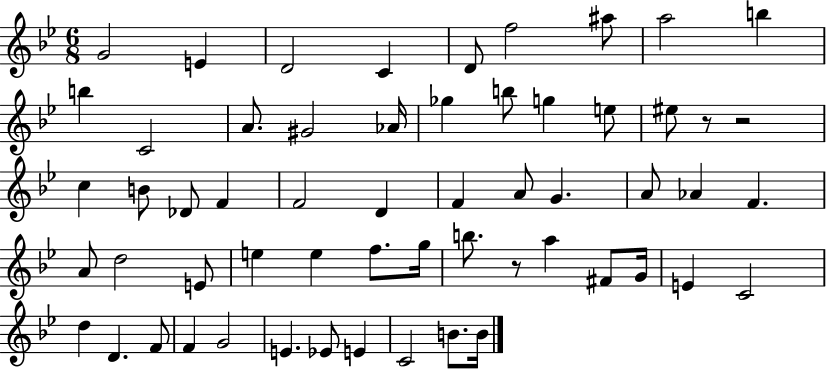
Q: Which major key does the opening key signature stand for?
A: Bb major